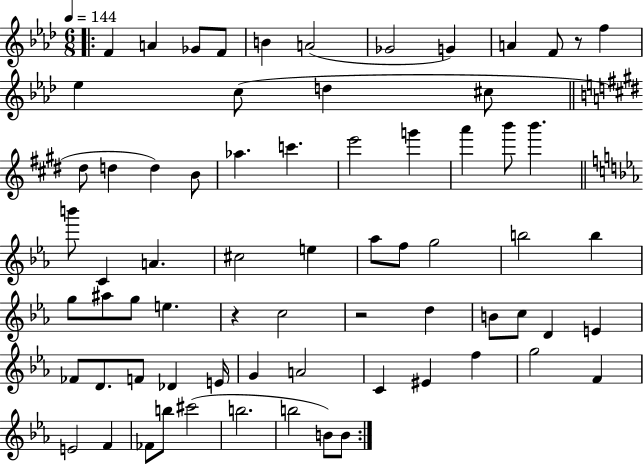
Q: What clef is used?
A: treble